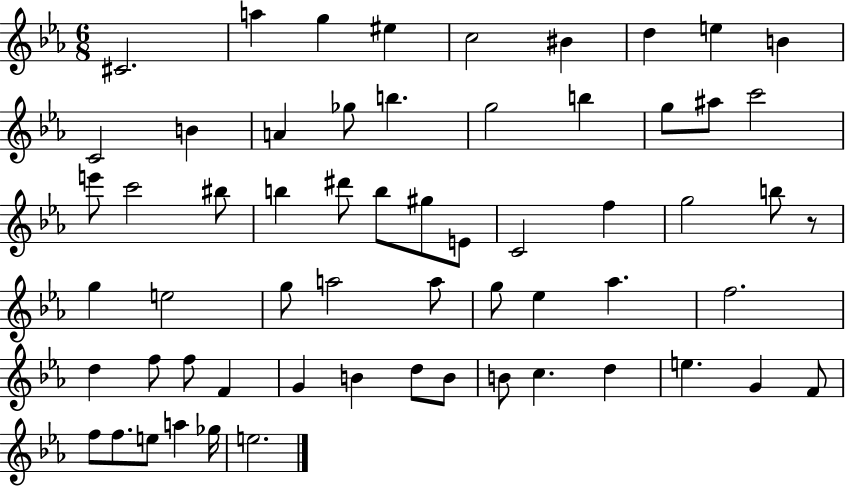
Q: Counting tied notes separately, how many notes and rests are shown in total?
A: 61